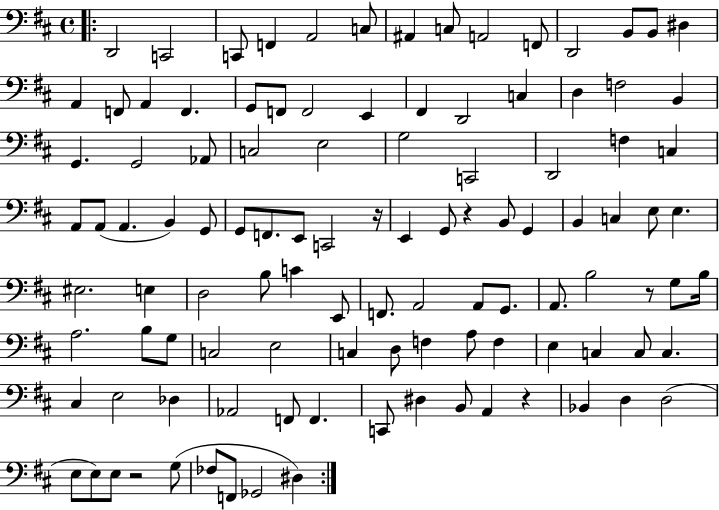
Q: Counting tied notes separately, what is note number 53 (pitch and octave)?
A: C3